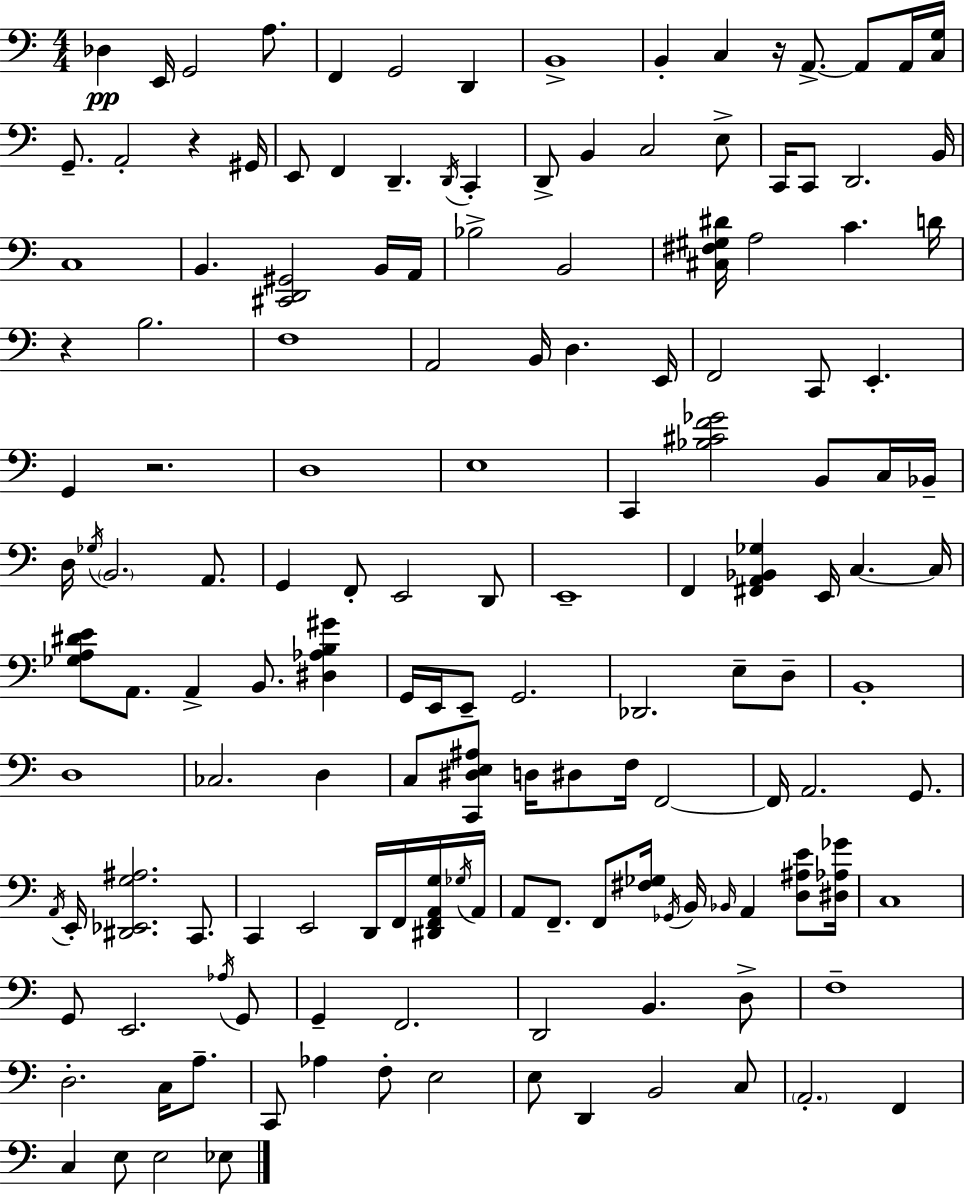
{
  \clef bass
  \numericTimeSignature
  \time 4/4
  \key a \minor
  des4\pp e,16 g,2 a8. | f,4 g,2 d,4 | b,1-> | b,4-. c4 r16 a,8.->~ a,8 a,16 <c g>16 | \break g,8.-- a,2-. r4 gis,16 | e,8 f,4 d,4.-- \acciaccatura { d,16 } c,4-. | d,8-> b,4 c2 e8-> | c,16 c,8 d,2. b,16 | \break c1 | b,4. <cis, d, gis,>2 b,16 a,16 | bes2-> b,2 | <cis fis gis dis'>16 a2 c'4. d'16 | \break r4 b2. | f1 | a,2 b,16 d4. e,16 | f,2 c,8 e,4.-. | \break g,4 r2. | d1 | e1 | c,4 <bes cis' f' ges'>2 b,8 c16 bes,16-- | \break d16 \acciaccatura { ges16 } \parenthesize b,2. a,8. | g,4 f,8-. e,2 d,8 | e,1-- | f,4 <fis, a, bes, ges>4 e,16 c4.~ c16 | \break <ges a dis' e'>8 a,8. a,4-> b,8. <dis aes b gis'>4 | g,16 e,16 e,8-- g,2. | des,2. e8-- d8-- | b,1-. | \break d1 | ces2. d4 | c8 <c, dis e ais>8 d16 dis8 f16 f,2~ | f,16 a,2. g,8. | \break \acciaccatura { a,16 } e,16-. <dis, ees, g ais>2. c,8. | c,4 e,2 d,16 f,16 <dis, f, a, g>16 \acciaccatura { ges16 } a,16 | a,8 f,8.-- f,8 <fis ges>16 \acciaccatura { ges,16 } b,16 \grace { bes,16 } a,4 <d ais e'>8 <dis aes ges'>16 | c1 | \break g,8 e,2. \acciaccatura { aes16 } g,8 | g,4-- f,2. | d,2 b,4. d8-> | f1-- | \break d2.-. c16 a8.-- | c,8 aes4 f8-. e2 | e8 d,4 b,2 c8 | \parenthesize a,2.-. f,4 | \break c4 e8 e2 ees8 | \bar "|."
}